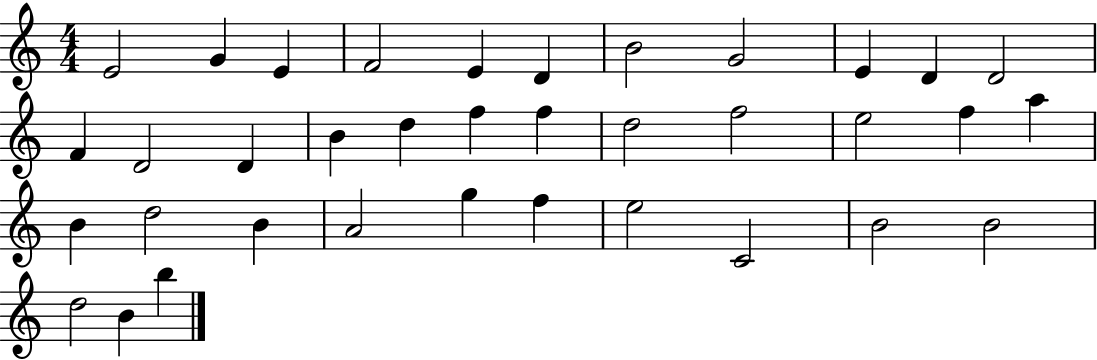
E4/h G4/q E4/q F4/h E4/q D4/q B4/h G4/h E4/q D4/q D4/h F4/q D4/h D4/q B4/q D5/q F5/q F5/q D5/h F5/h E5/h F5/q A5/q B4/q D5/h B4/q A4/h G5/q F5/q E5/h C4/h B4/h B4/h D5/h B4/q B5/q